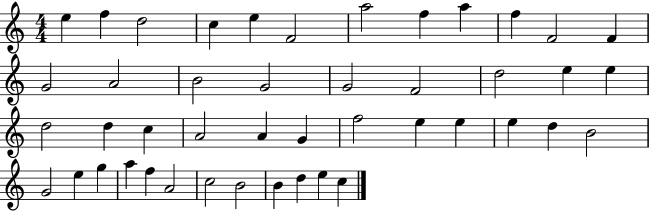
X:1
T:
M:4/4
L:1/8
K:C
e2 f2 d4 | c2 e2 F4 | a4 f2 a2 | f2 F4 F2 |
G4 A4 | B4 G4 | G4 F4 | d4 e2 e2 |
d4 d2 c2 | A4 A2 G2 | f4 e2 e2 | e2 d2 B4 |
G4 e2 g2 | a2 f2 A4 | c4 B4 | B2 d2 e2 c2 |]